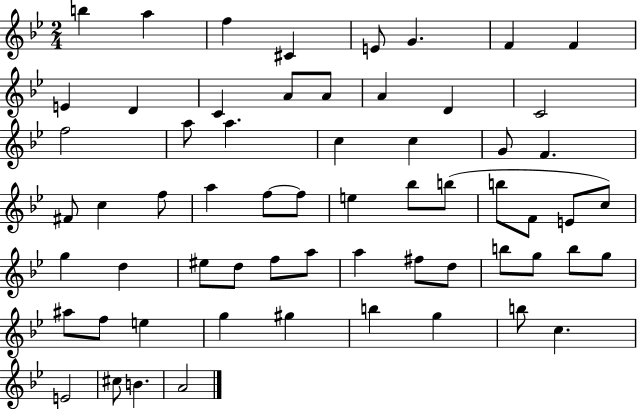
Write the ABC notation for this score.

X:1
T:
M:2/4
L:1/8
K:Bb
=b2 a2 | f2 ^C2 | =E G3 | F2 F2 |
=E2 D2 | C2 A A | A2 D2 | C4 |
f4 | a a3 | c2 c2 | G F3 |
^F c2 =f | a2 f- f | =e2 b (=b | =b F =E c) |
g2 d2 | ^e d f a | a2 ^f d | =b g =b g |
^a f =e2 | g2 ^g2 | =b2 g2 | =b c3 |
=E4 | ^c =B3 | A4 |]